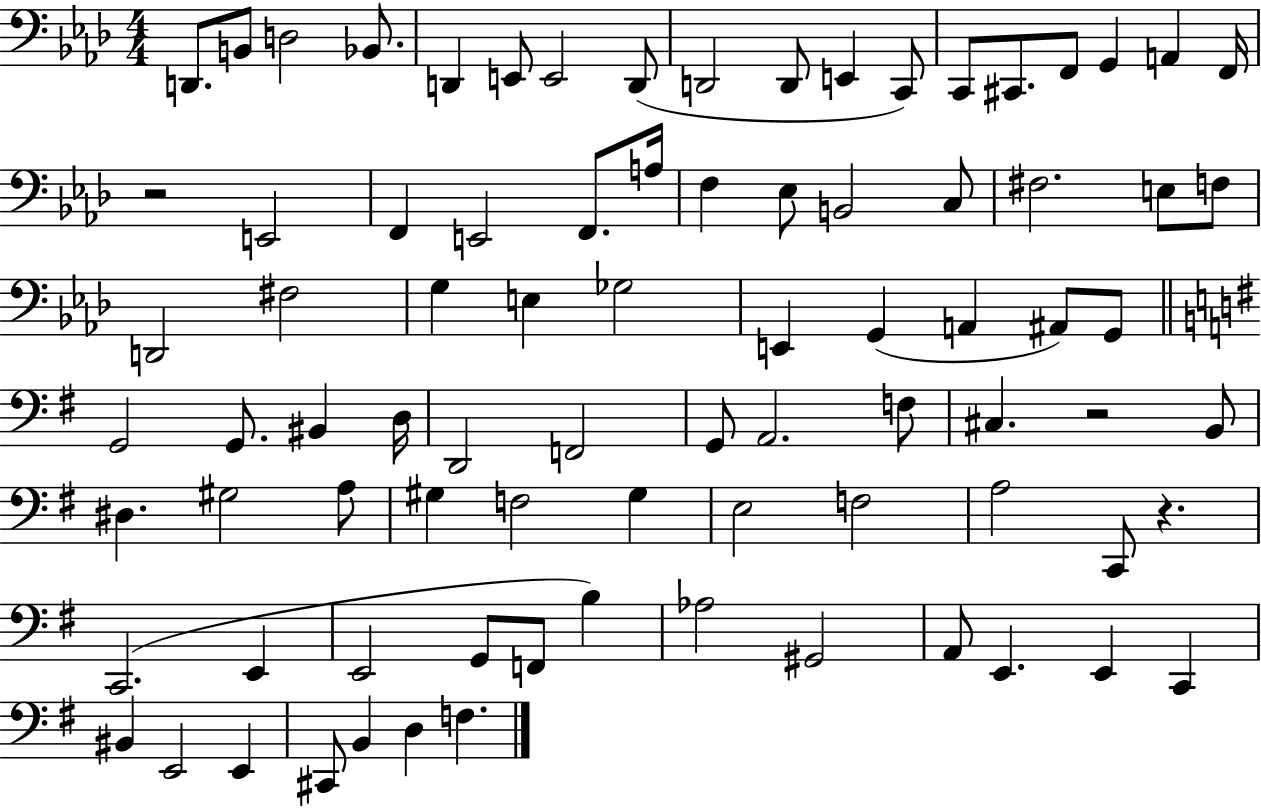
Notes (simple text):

D2/e. B2/e D3/h Bb2/e. D2/q E2/e E2/h D2/e D2/h D2/e E2/q C2/e C2/e C#2/e. F2/e G2/q A2/q F2/s R/h E2/h F2/q E2/h F2/e. A3/s F3/q Eb3/e B2/h C3/e F#3/h. E3/e F3/e D2/h F#3/h G3/q E3/q Gb3/h E2/q G2/q A2/q A#2/e G2/e G2/h G2/e. B#2/q D3/s D2/h F2/h G2/e A2/h. F3/e C#3/q. R/h B2/e D#3/q. G#3/h A3/e G#3/q F3/h G#3/q E3/h F3/h A3/h C2/e R/q. C2/h. E2/q E2/h G2/e F2/e B3/q Ab3/h G#2/h A2/e E2/q. E2/q C2/q B#2/q E2/h E2/q C#2/e B2/q D3/q F3/q.